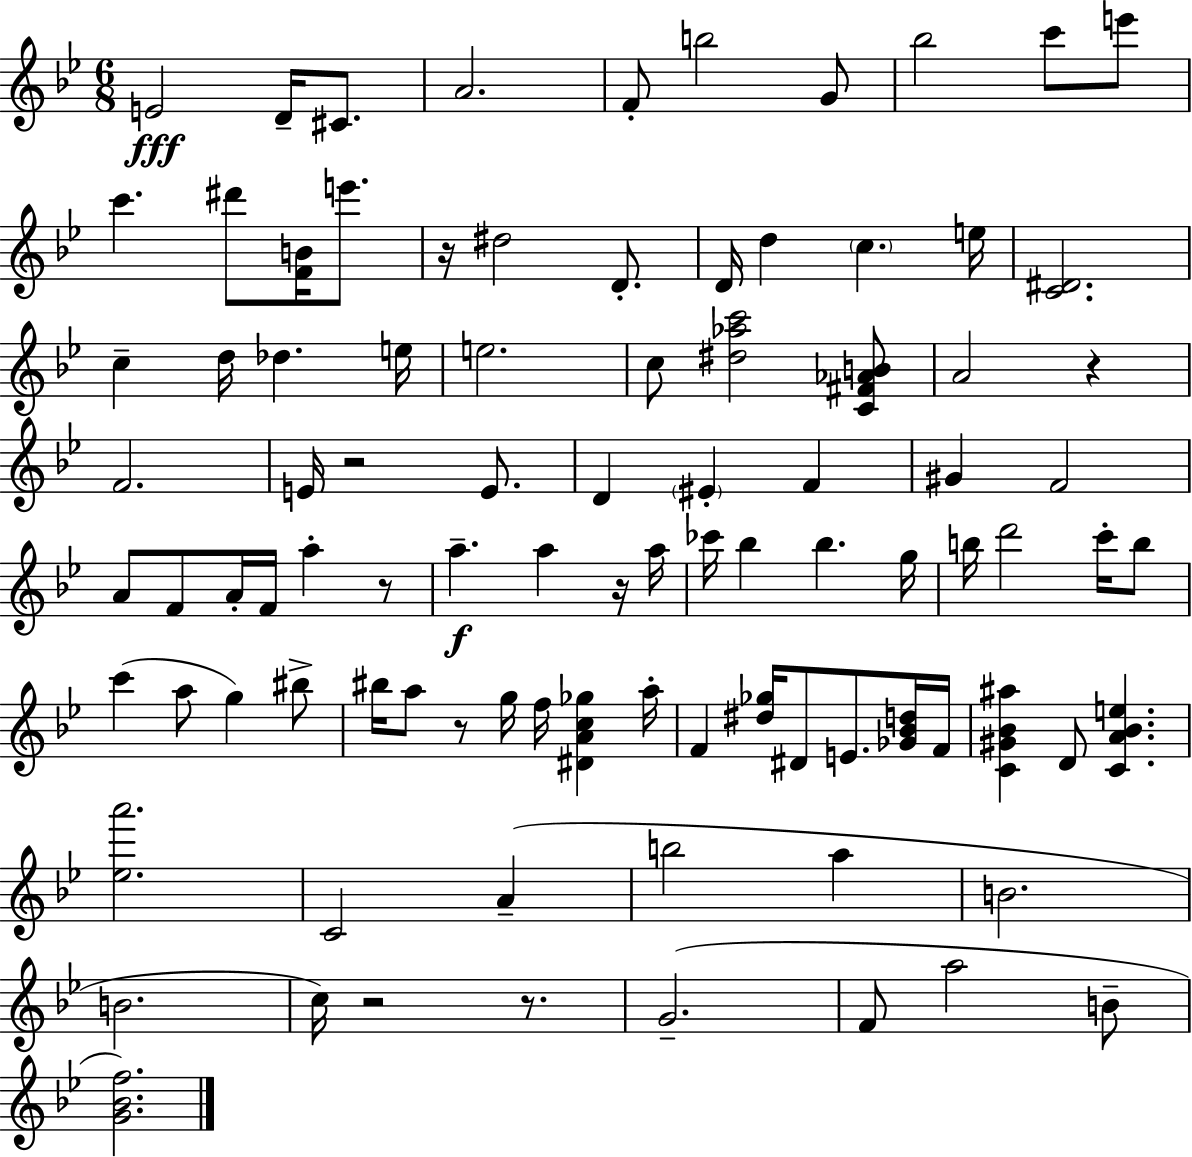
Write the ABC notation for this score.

X:1
T:
M:6/8
L:1/8
K:Gm
!fff!=E4 !tenuto!D/2 ^C3/2 | A6 | .F =b4 G | b4 c' =e' |
c'3 ^d' [F=B]/2 =e'3/2 | z/2 ^d4 .=D3/2 | D/2 d2 c3 =e/2 | [C^D]6 |
!tenuto!c2 d/2 _d3 =e/2 | =e6 | c [^d_ac']4 [C^F_A=B] | A4 z2 |
F6 | =E/2 z4 =E3/2 | D2 .^E2 F2 | ^G2 F4 |
A F .A/2 F/2 .a2 z | !f!!tenuto!a3 a2 z/2 a/2 | _c'/2 b2 b3 g/2 | =b/2 d'4 .c'/2 =b |
(c'2 a g2) !accent!^b | ^b/2 a z g/2 f/2 [^DAc_g]2 .a/2 | F2 [^d_g]/2 ^D =E3/2 [_GB=d]/2 F/2 | [C^GB^a]2 D [C=AB=e]3 |
[ea']6 | C4 (!tenuto!A2 | =b4 a2 | =B6 |
=B6 | c/2) z4 z3/2 | (!tenuto!G6 | F a4 !tenuto!=B |
[GBf]6) |]